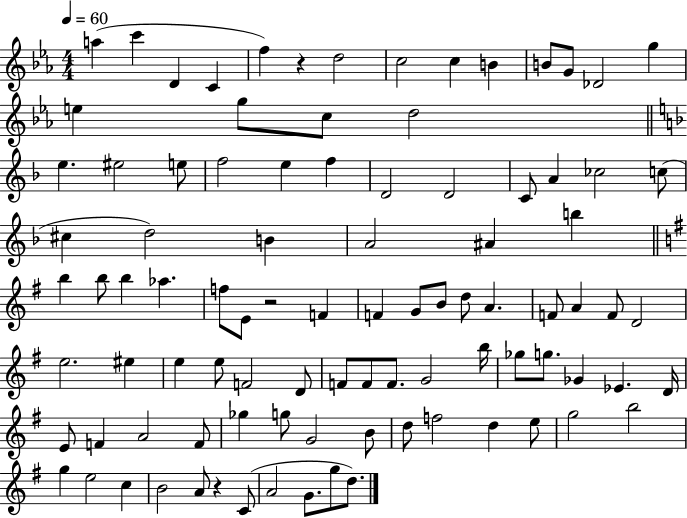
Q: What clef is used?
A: treble